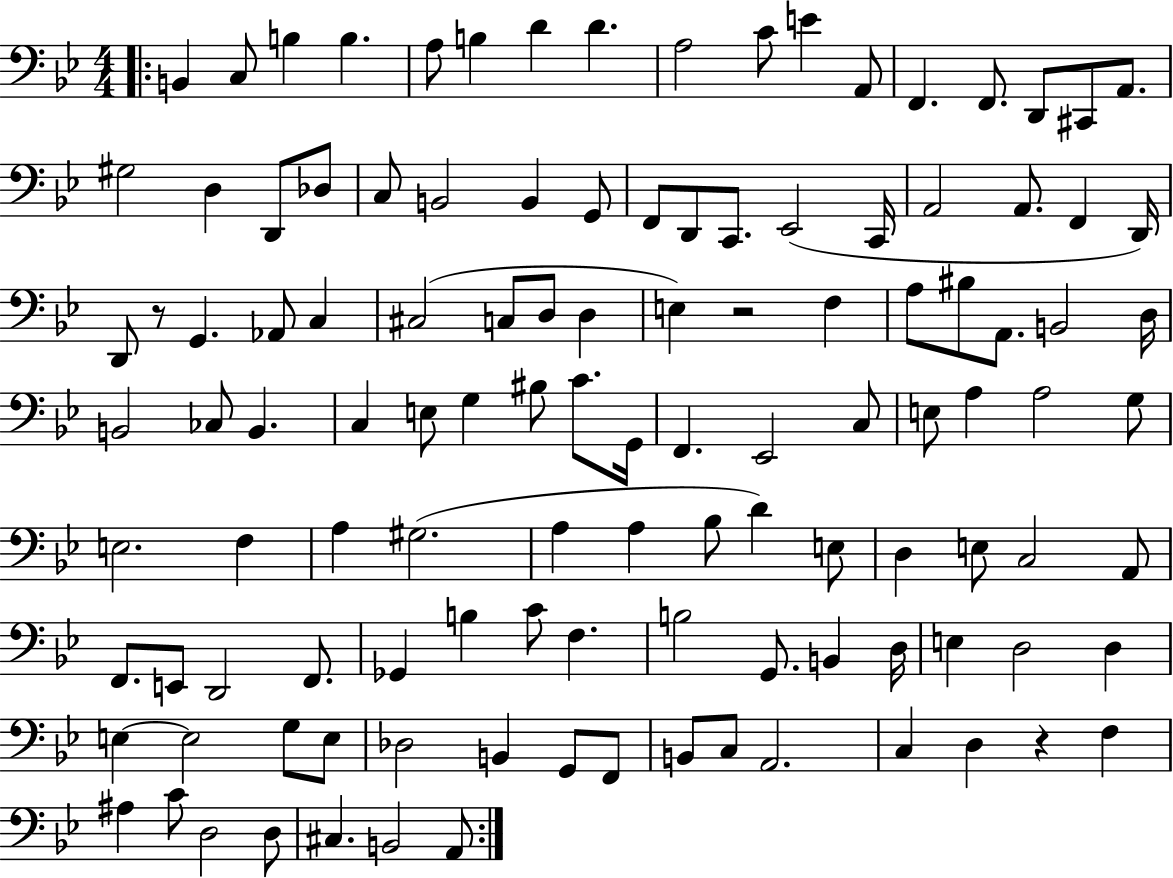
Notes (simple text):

B2/q C3/e B3/q B3/q. A3/e B3/q D4/q D4/q. A3/h C4/e E4/q A2/e F2/q. F2/e. D2/e C#2/e A2/e. G#3/h D3/q D2/e Db3/e C3/e B2/h B2/q G2/e F2/e D2/e C2/e. Eb2/h C2/s A2/h A2/e. F2/q D2/s D2/e R/e G2/q. Ab2/e C3/q C#3/h C3/e D3/e D3/q E3/q R/h F3/q A3/e B#3/e A2/e. B2/h D3/s B2/h Cb3/e B2/q. C3/q E3/e G3/q B#3/e C4/e. G2/s F2/q. Eb2/h C3/e E3/e A3/q A3/h G3/e E3/h. F3/q A3/q G#3/h. A3/q A3/q Bb3/e D4/q E3/e D3/q E3/e C3/h A2/e F2/e. E2/e D2/h F2/e. Gb2/q B3/q C4/e F3/q. B3/h G2/e. B2/q D3/s E3/q D3/h D3/q E3/q E3/h G3/e E3/e Db3/h B2/q G2/e F2/e B2/e C3/e A2/h. C3/q D3/q R/q F3/q A#3/q C4/e D3/h D3/e C#3/q. B2/h A2/e